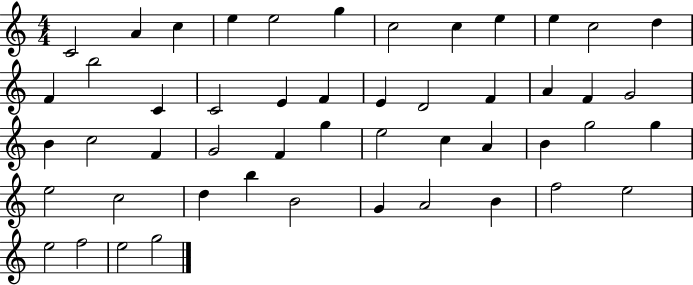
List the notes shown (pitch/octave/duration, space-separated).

C4/h A4/q C5/q E5/q E5/h G5/q C5/h C5/q E5/q E5/q C5/h D5/q F4/q B5/h C4/q C4/h E4/q F4/q E4/q D4/h F4/q A4/q F4/q G4/h B4/q C5/h F4/q G4/h F4/q G5/q E5/h C5/q A4/q B4/q G5/h G5/q E5/h C5/h D5/q B5/q B4/h G4/q A4/h B4/q F5/h E5/h E5/h F5/h E5/h G5/h